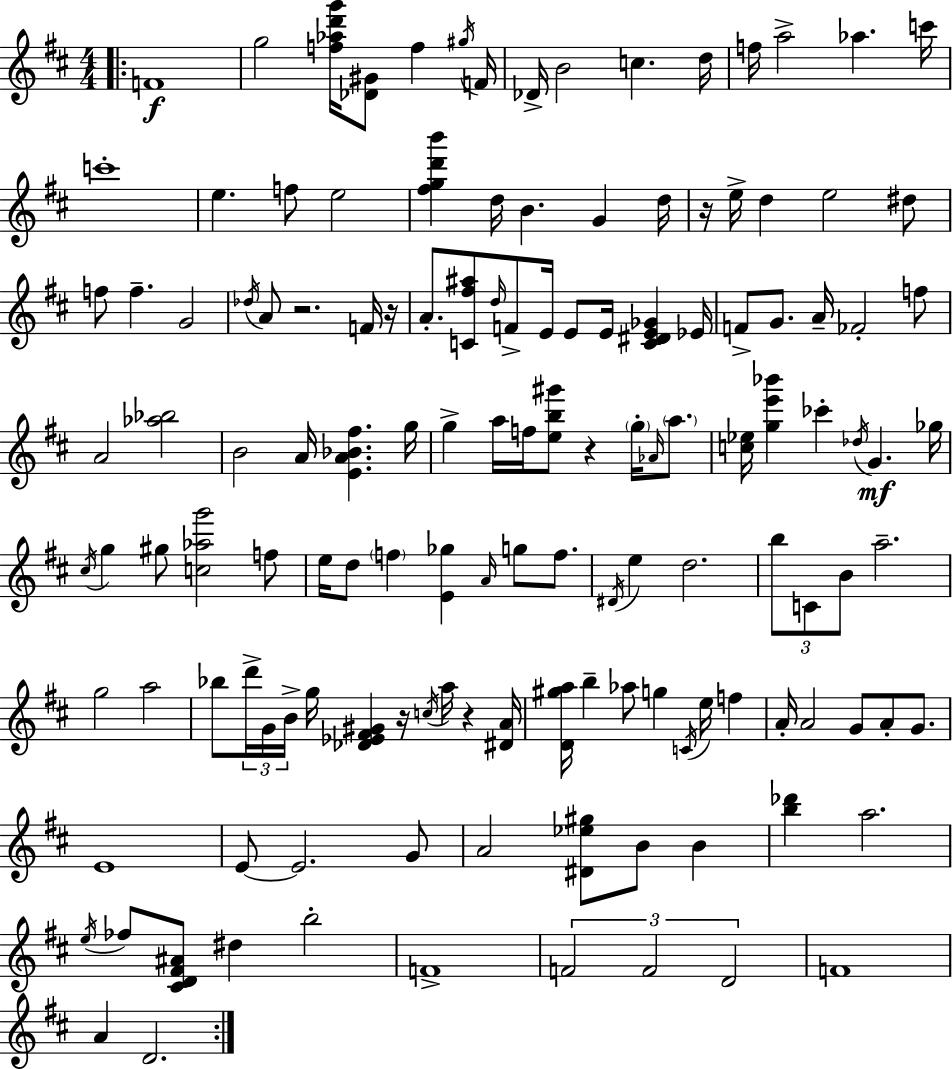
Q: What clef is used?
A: treble